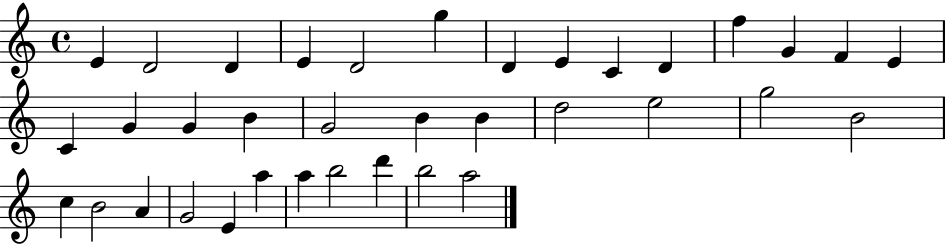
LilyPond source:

{
  \clef treble
  \time 4/4
  \defaultTimeSignature
  \key c \major
  e'4 d'2 d'4 | e'4 d'2 g''4 | d'4 e'4 c'4 d'4 | f''4 g'4 f'4 e'4 | \break c'4 g'4 g'4 b'4 | g'2 b'4 b'4 | d''2 e''2 | g''2 b'2 | \break c''4 b'2 a'4 | g'2 e'4 a''4 | a''4 b''2 d'''4 | b''2 a''2 | \break \bar "|."
}